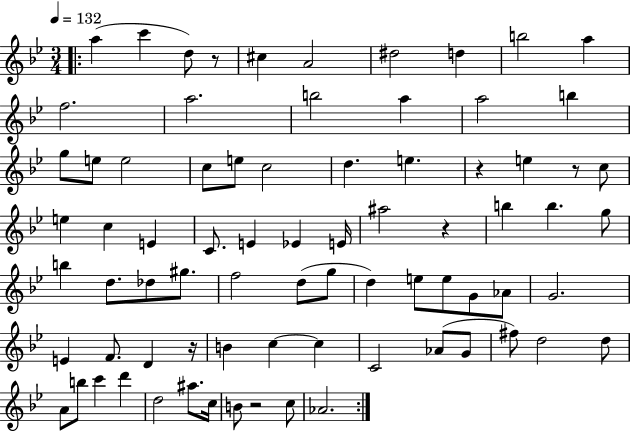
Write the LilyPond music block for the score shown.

{
  \clef treble
  \numericTimeSignature
  \time 3/4
  \key bes \major
  \tempo 4 = 132
  \repeat volta 2 { \bar ".|:" a''4( c'''4 d''8) r8 | cis''4 a'2 | dis''2 d''4 | b''2 a''4 | \break f''2. | a''2. | b''2 a''4 | a''2 b''4 | \break g''8 e''8 e''2 | c''8 e''8 c''2 | d''4. e''4. | r4 e''4 r8 c''8 | \break e''4 c''4 e'4 | c'8. e'4 ees'4 e'16 | ais''2 r4 | b''4 b''4. g''8 | \break b''4 d''8. des''8 gis''8. | f''2 d''8( g''8 | d''4) e''8 e''8 g'8 aes'8 | g'2. | \break e'4 f'8. d'4 r16 | b'4 c''4~ c''4 | c'2 aes'8( g'8 | fis''8) d''2 d''8 | \break a'8 b''8 c'''4 d'''4 | d''2 ais''8. c''16 | b'8 r2 c''8 | aes'2. | \break }
}